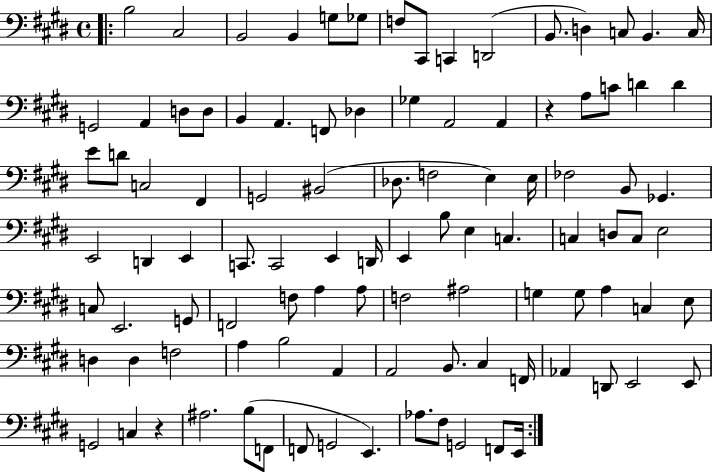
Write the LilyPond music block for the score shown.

{
  \clef bass
  \time 4/4
  \defaultTimeSignature
  \key e \major
  \repeat volta 2 { \bar ".|:" b2 cis2 | b,2 b,4 g8 ges8 | f8 cis,8 c,4 d,2( | b,8. d4) c8 b,4. c16 | \break g,2 a,4 d8 d8 | b,4 a,4. f,8 des4 | ges4 a,2 a,4 | r4 a8 c'8 d'4 d'4 | \break e'8 d'8 c2 fis,4 | g,2 bis,2( | des8. f2 e4) e16 | fes2 b,8 ges,4. | \break e,2 d,4 e,4 | c,8. c,2 e,4 d,16 | e,4 b8 e4 c4. | c4 d8 c8 e2 | \break c8 e,2. g,8 | f,2 f8 a4 a8 | f2 ais2 | g4 g8 a4 c4 e8 | \break d4 d4 f2 | a4 b2 a,4 | a,2 b,8. cis4 f,16 | aes,4 d,8 e,2 e,8 | \break g,2 c4 r4 | ais2. b8( f,8 | f,8 g,2 e,4.) | aes8. fis8 g,2 f,8 e,16 | \break }
}